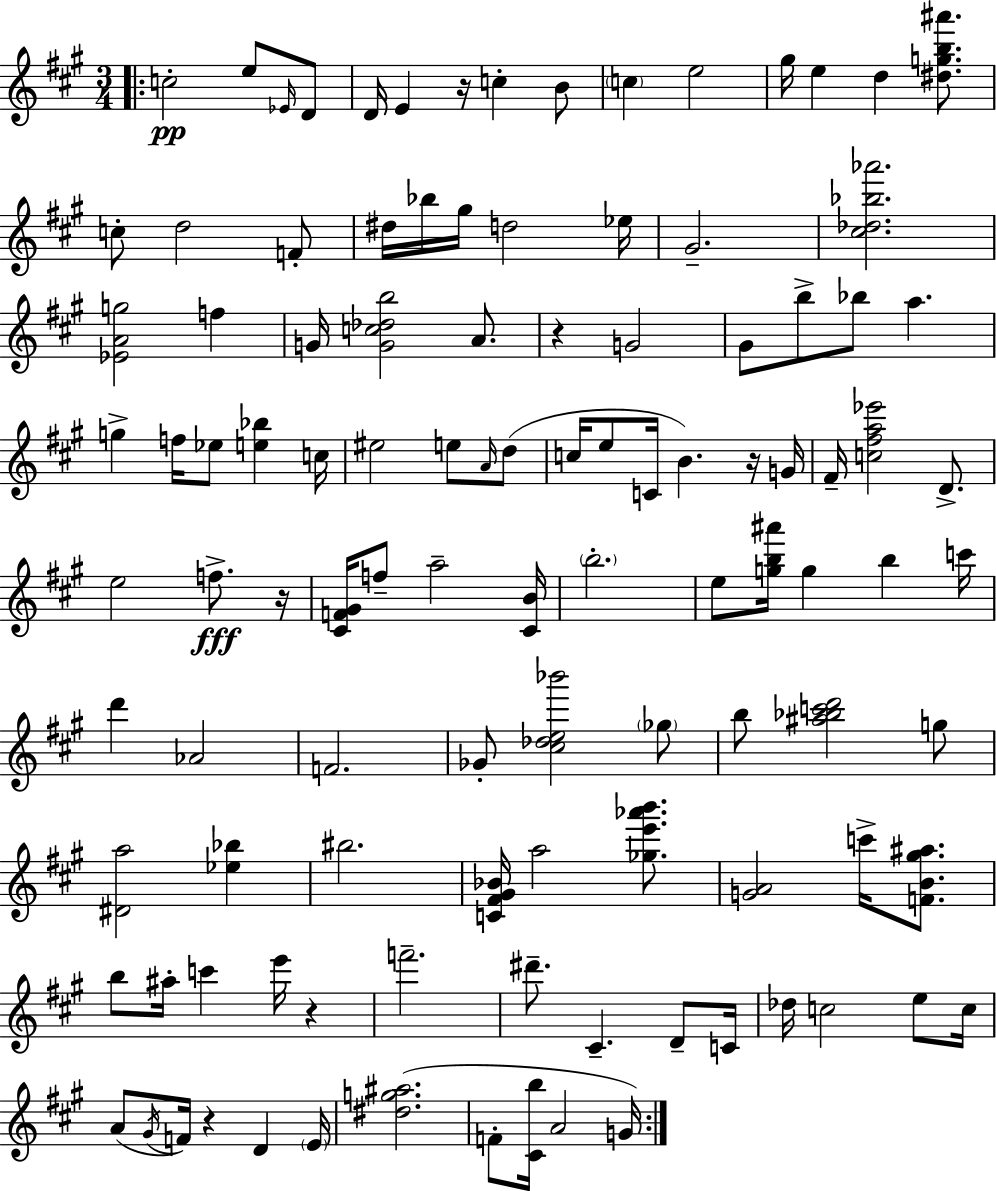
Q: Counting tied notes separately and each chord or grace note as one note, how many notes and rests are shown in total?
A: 110